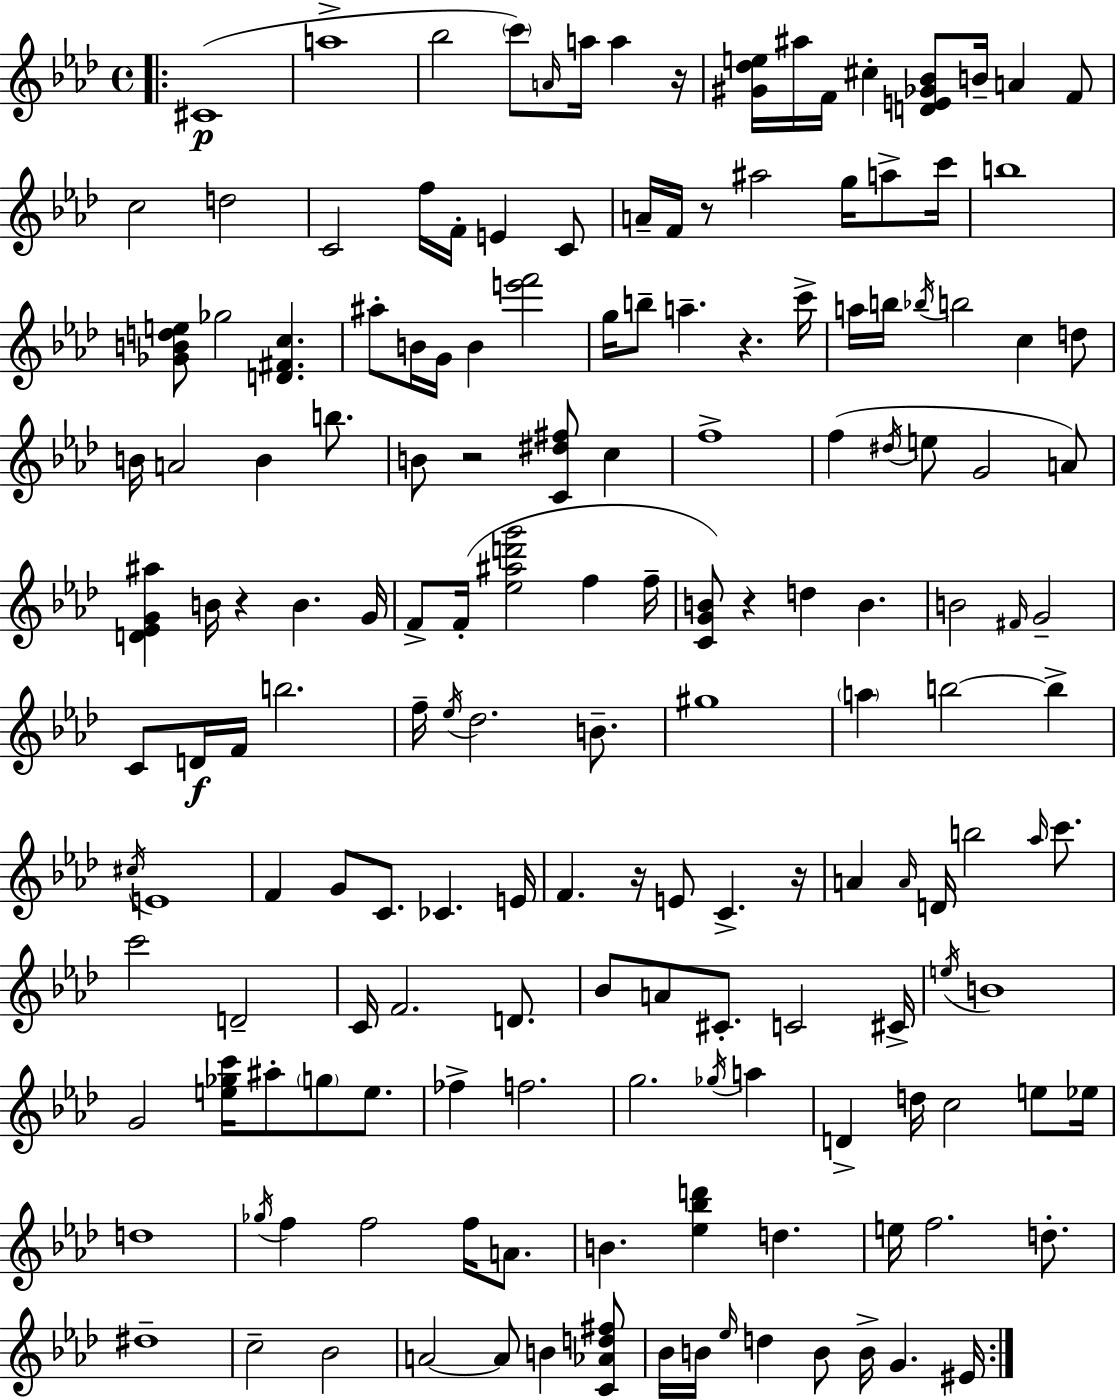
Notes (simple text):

C#4/w A5/w Bb5/h C6/e {A4/s} A5/s A5/q R/s [G#4,Db5,E5]/s A#5/s F4/s C#5/q [D4,E4,Gb4,Bb4]/e B4/s A4/q F4/e C5/h D5/h C4/h F5/s F4/s E4/q C4/e A4/s F4/s R/e A#5/h G5/s A5/e C6/s B5/w [Gb4,B4,D5,E5]/e Gb5/h [D4,F#4,C5]/q. A#5/e B4/s G4/s B4/q [E6,F6]/h G5/s B5/e A5/q. R/q. C6/s A5/s B5/s {Bb5/s} B5/h C5/q D5/e B4/s A4/h B4/q B5/e. B4/e R/h [C4,D#5,F#5]/e C5/q F5/w F5/q {D#5/s} E5/e G4/h A4/e [D4,Eb4,G4,A#5]/q B4/s R/q B4/q. G4/s F4/e F4/s [Eb5,A#5,D6,G6]/h F5/q F5/s [C4,G4,B4]/e R/q D5/q B4/q. B4/h {F#4/s} G4/h C4/e D4/s F4/s B5/h. F5/s {Eb5/s} Db5/h. B4/e. G#5/w A5/q B5/h B5/q {C#5/s} E4/w F4/q G4/e C4/e. Cb4/q. E4/s F4/q. R/s E4/e C4/q. R/s A4/q {A4/s} D4/s B5/h {Ab5/s} C6/e. C6/h D4/h C4/s F4/h. D4/e. Bb4/e A4/e C#4/e. C4/h C#4/s {E5/s} B4/w G4/h [E5,Gb5,C6]/s A#5/e G5/e E5/e. Fb5/q F5/h. G5/h. {Gb5/s} A5/q D4/q D5/s C5/h E5/e Eb5/s D5/w {Gb5/s} F5/q F5/h F5/s A4/e. B4/q. [Eb5,Bb5,D6]/q D5/q. E5/s F5/h. D5/e. D#5/w C5/h Bb4/h A4/h A4/e B4/q [C4,Ab4,D5,F#5]/e Bb4/s B4/s {Eb5/s} D5/q B4/e B4/s G4/q. E#4/s